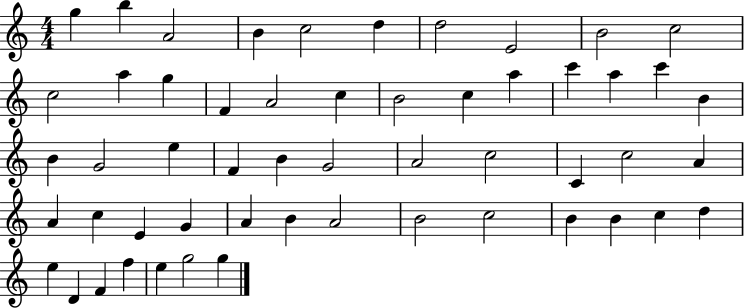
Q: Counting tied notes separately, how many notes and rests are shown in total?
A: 54